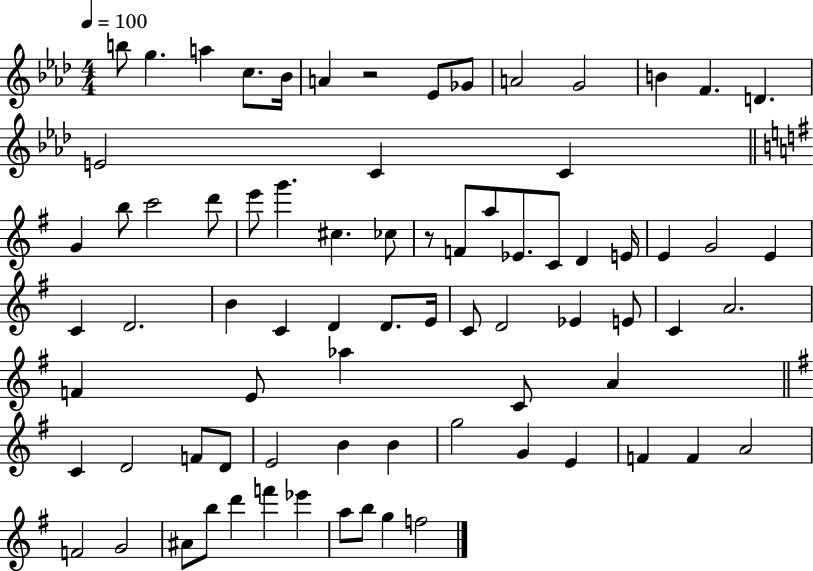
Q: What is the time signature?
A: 4/4